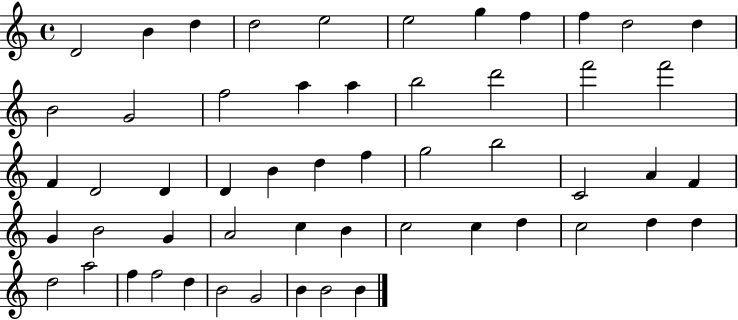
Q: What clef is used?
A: treble